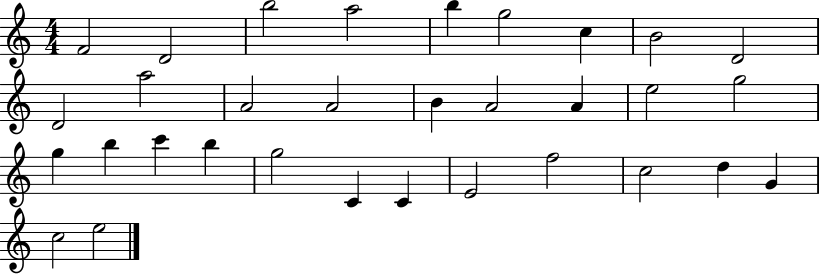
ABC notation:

X:1
T:
M:4/4
L:1/8
K:C
F4 D4 | b4 a4 | b2 g4 c2 | B4 D4 |
D4 a4 | A4 A4 | B2 A4 A2 | e4 g4 |
g2 b2 c'2 b2 | g4 C2 C2 | E4 f4 | c4 d2 G2 |
c4 e4 |]